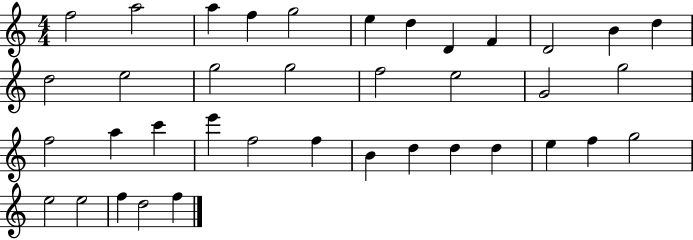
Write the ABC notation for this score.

X:1
T:
M:4/4
L:1/8
K:C
f4 a4 | a2 f2 g4 | e2 d2 D2 F2 | D4 B2 d2 |
d4 e4 | g4 g4 | f4 e4 | G4 g4 |
f4 a2 c'2 | e'2 f4 f2 | B2 d2 d2 d2 | e2 f2 g4 |
e4 e4 | f2 d4 f2 |]